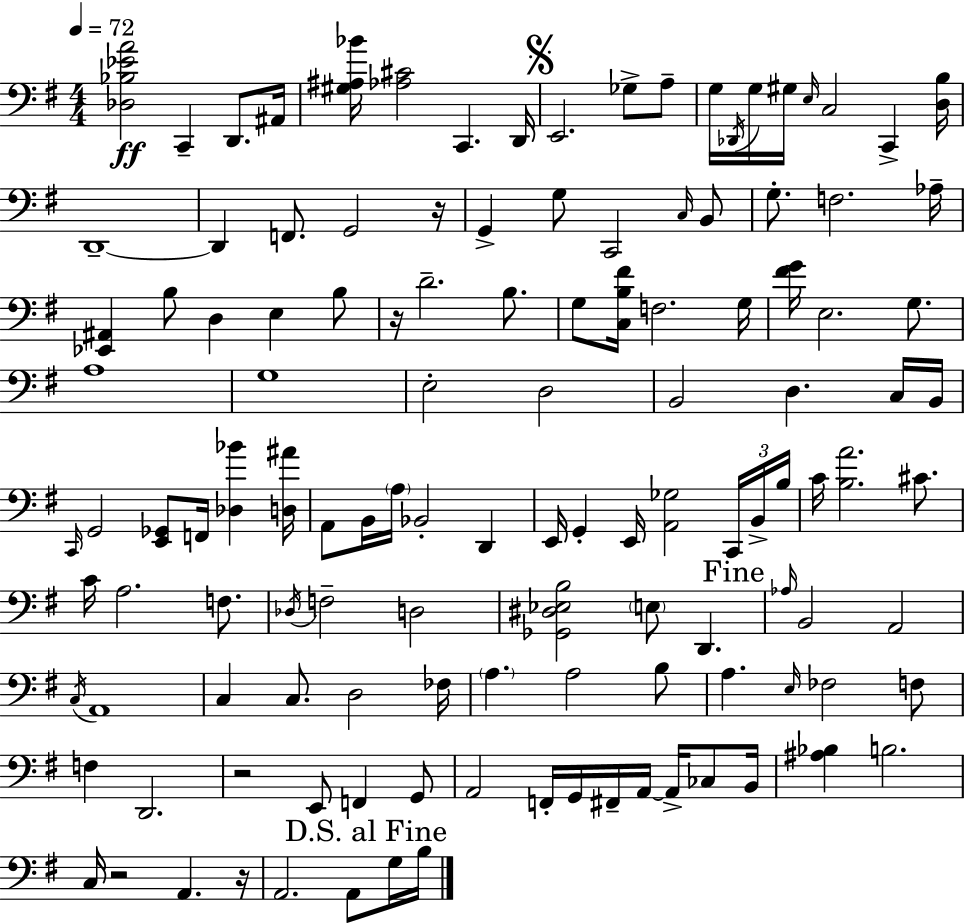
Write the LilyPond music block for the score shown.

{
  \clef bass
  \numericTimeSignature
  \time 4/4
  \key e \minor
  \tempo 4 = 72
  <des bes ees' a'>2\ff c,4-- d,8. ais,16 | <gis ais bes'>16 <aes cis'>2 c,4. d,16 | \mark \markup { \musicglyph "scripts.segno" } e,2. ges8-> a8-- | g16 \acciaccatura { des,16 } g16 gis16 \grace { e16 } c2 c,4-> <d b>16 | \break d,1--~ | d,4 f,8. g,2 r16 | g,4-> g8 c,2 \grace { c16 } b,8 | g8.-. f2. aes16-- | \break <ees, ais,>4 b8 d4 e4 b8 | r16 d'2.-- b8. | g8 <c b fis'>16 f2. g16 | <fis' g'>16 e2. g8. | \break a1 | g1 | e2-. d2 | b,2 d4. c16 b,16 | \break \grace { c,16 } g,2 <e, ges,>8 f,16 <des bes'>4 <d ais'>16 | a,8 b,16 \parenthesize a16 bes,2-. d,4 | e,16 g,4-. e,16 <a, ges>2 \tuplet 3/2 { c,16 b,16-> b16 } | c'16 <b a'>2. cis'8. | \break c'16 a2. f8. | \acciaccatura { des16 } f2-- d2 | <ges, dis ees b>2 \parenthesize e8 d,4. | \once \override Score.RehearsalMark.break-visibility = #begin-of-line-invisible \once \override Score.RehearsalMark.self-alignment-X = #RIGHT \mark "Fine" \grace { aes16 } b,2 a,2 | \break \acciaccatura { c16 } a,1 | c4 c8. d2 fes16 | \parenthesize a4. a2 b8 | a4. \grace { e16 } fes2 f8 | \break f4 d,2. | r2 e,8 f,4 g,8 | a,2 f,16-. g,16 fis,16-- a,16~ a,16-> ces8 b,16 | <ais bes>4 b2. | \break c16 r2 a,4. r16 | a,2. a,8 g16 b16 | \once \override Score.RehearsalMark.break-visibility = #begin-of-line-invisible \once \override Score.RehearsalMark.self-alignment-X = #RIGHT \mark "D.S. al Fine" \bar "|."
}